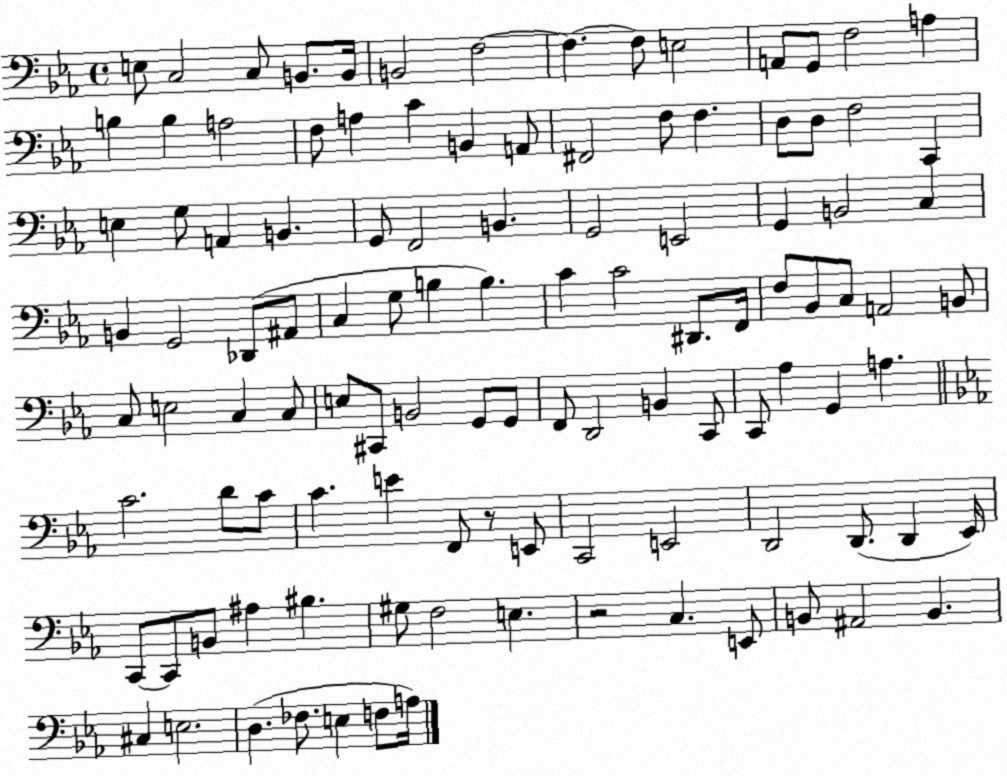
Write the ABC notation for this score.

X:1
T:
M:C
L:1/8
K:Eb clef=bass
=E, C,4 C, =B,,3/2 =B,,/2 | =B,,4 F,4- | F,3- F, =E,4 | =A,, G,, F,4 =A,2 |
=B,2 =B,2 =A,4 | F, =A,2 C2 =B,,2 =A,, | ^F,,4 =F, =F,3 | D, D, F,4 C,,2 |
=E,2 G, =A,,2 =B,,3 | G,, F,,4 =B,,3 | G,,4 =E,,4 | G,,2 =B,,4 C,2 |
=B,,2 G,,4 (_D,, ^A,, | C,2 G, =B,2 =B,3) | C2 C4 ^D,,3/2 F,,/2 | F, B,, C, =A,,4 =B,, |
C, =E,4 C,2 C, | =E, ^C,, =B,,4 G,, G,, | F,, D,,4 =B,,2 C,, | C,, A,2 G,,2 =A,3 ||
K:Eb clef=bass
C6 D C | C3 =E2 F,, z =E,, | C,,4 =E,,4 | D,,4 (D,,3/2 D,,2 E,,/2) |
C,,- C,, =B,, ^A,2 ^B,3 | ^G, F,4 =E,3 | z4 C,3 =E,, | =B,, ^A,,4 =B,,3 |
^C,2 =E,6 | (D,3 _F,3/2 =E,2 =F, =A,/2) |]